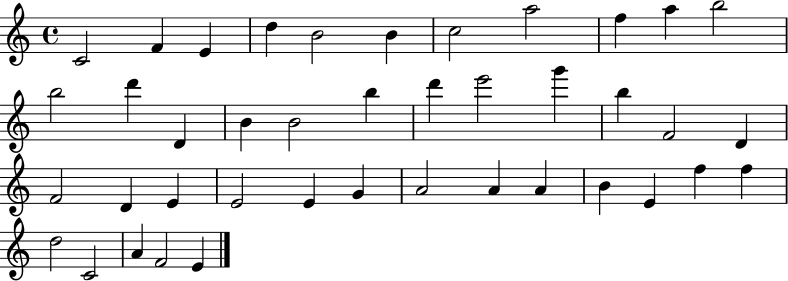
C4/h F4/q E4/q D5/q B4/h B4/q C5/h A5/h F5/q A5/q B5/h B5/h D6/q D4/q B4/q B4/h B5/q D6/q E6/h G6/q B5/q F4/h D4/q F4/h D4/q E4/q E4/h E4/q G4/q A4/h A4/q A4/q B4/q E4/q F5/q F5/q D5/h C4/h A4/q F4/h E4/q